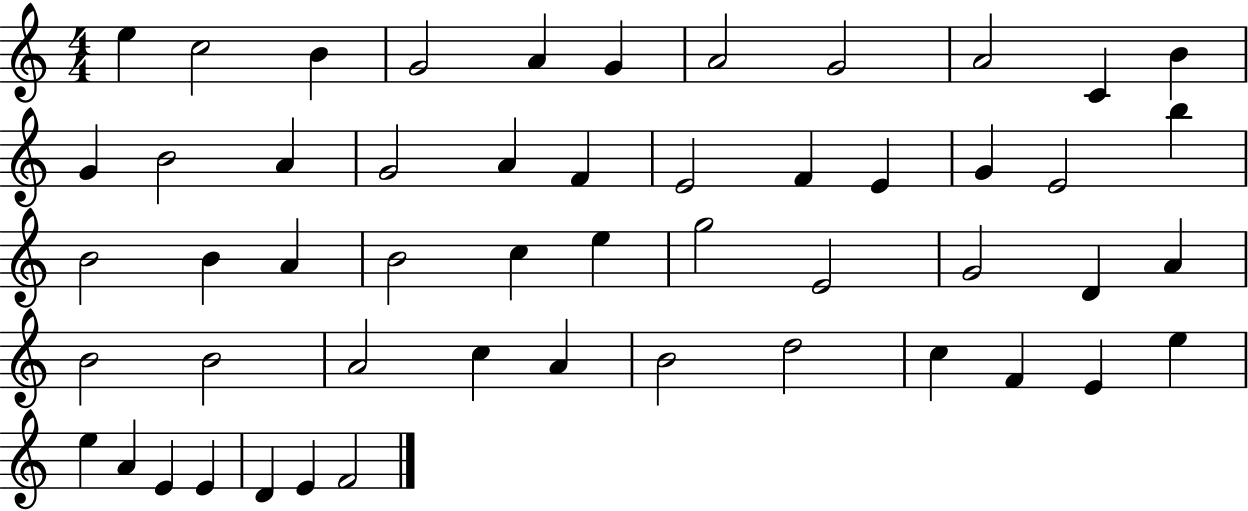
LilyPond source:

{
  \clef treble
  \numericTimeSignature
  \time 4/4
  \key c \major
  e''4 c''2 b'4 | g'2 a'4 g'4 | a'2 g'2 | a'2 c'4 b'4 | \break g'4 b'2 a'4 | g'2 a'4 f'4 | e'2 f'4 e'4 | g'4 e'2 b''4 | \break b'2 b'4 a'4 | b'2 c''4 e''4 | g''2 e'2 | g'2 d'4 a'4 | \break b'2 b'2 | a'2 c''4 a'4 | b'2 d''2 | c''4 f'4 e'4 e''4 | \break e''4 a'4 e'4 e'4 | d'4 e'4 f'2 | \bar "|."
}